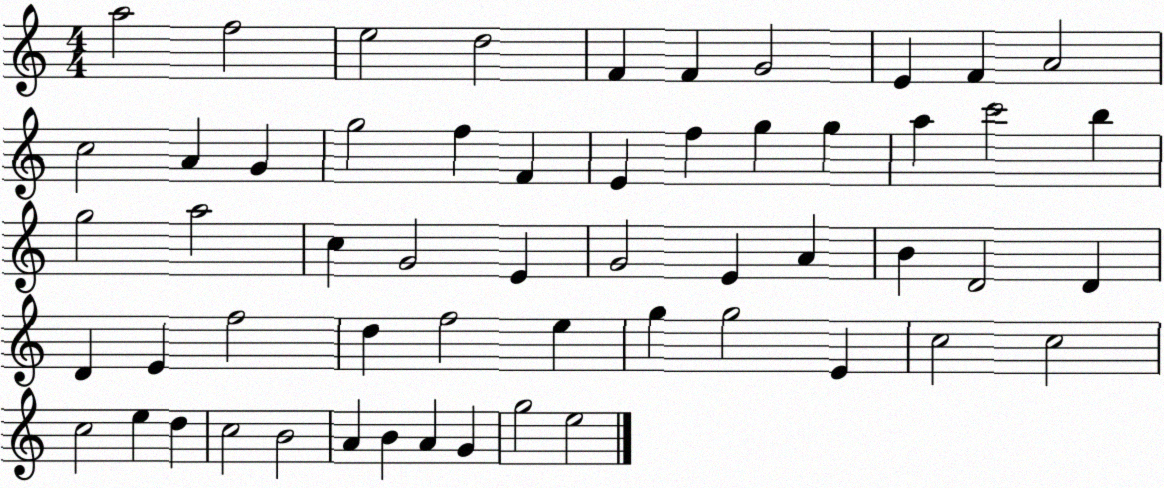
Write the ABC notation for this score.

X:1
T:
M:4/4
L:1/8
K:C
a4 f4 | e4 d4 | F2 F2 G4 | E2 F2 A4 |
c4 A2 G2 | g4 f2 F2 | E2 f2 g2 g2 | a2 c'4 b2 |
g4 a4 | c2 G4 E2 | G4 E2 A2 | B2 D4 D2 |
D2 E2 f4 | d2 f4 e2 | g2 g4 E2 | c4 c4 |
c4 e2 d2 | c4 B4 | A2 B2 A2 G2 | g4 e4 |]